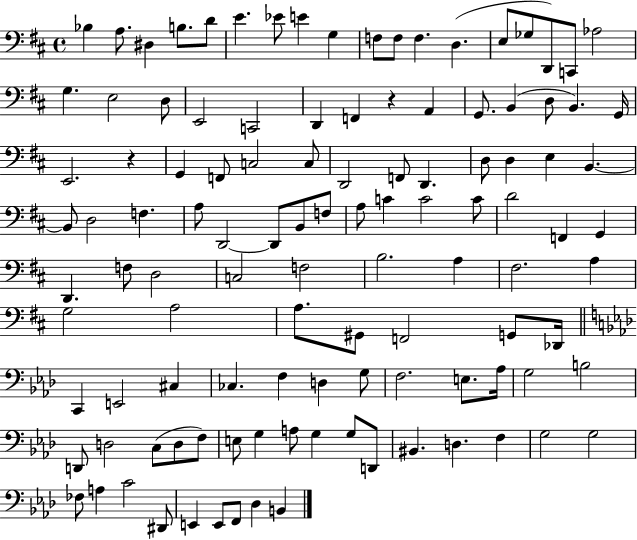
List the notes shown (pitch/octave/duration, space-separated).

Bb3/q A3/e. D#3/q B3/e. D4/e E4/q. Eb4/e E4/q G3/q F3/e F3/e F3/q. D3/q. E3/e Gb3/e D2/e C2/e Ab3/h G3/q. E3/h D3/e E2/h C2/h D2/q F2/q R/q A2/q G2/e. B2/q D3/e B2/q. G2/s E2/h. R/q G2/q F2/e C3/h C3/e D2/h F2/e D2/q. D3/e D3/q E3/q B2/q. B2/e D3/h F3/q. A3/e D2/h D2/e B2/e F3/e A3/e C4/q C4/h C4/e D4/h F2/q G2/q D2/q. F3/e D3/h C3/h F3/h B3/h. A3/q F#3/h. A3/q G3/h A3/h A3/e. G#2/e F2/h G2/e Db2/s C2/q E2/h C#3/q Cb3/q. F3/q D3/q G3/e F3/h. E3/e. Ab3/s G3/h B3/h D2/e D3/h C3/e D3/e F3/e E3/e G3/q A3/e G3/q G3/e D2/e B#2/q. D3/q. F3/q G3/h G3/h Fb3/e A3/q C4/h D#2/e E2/q E2/e F2/e Db3/q B2/q